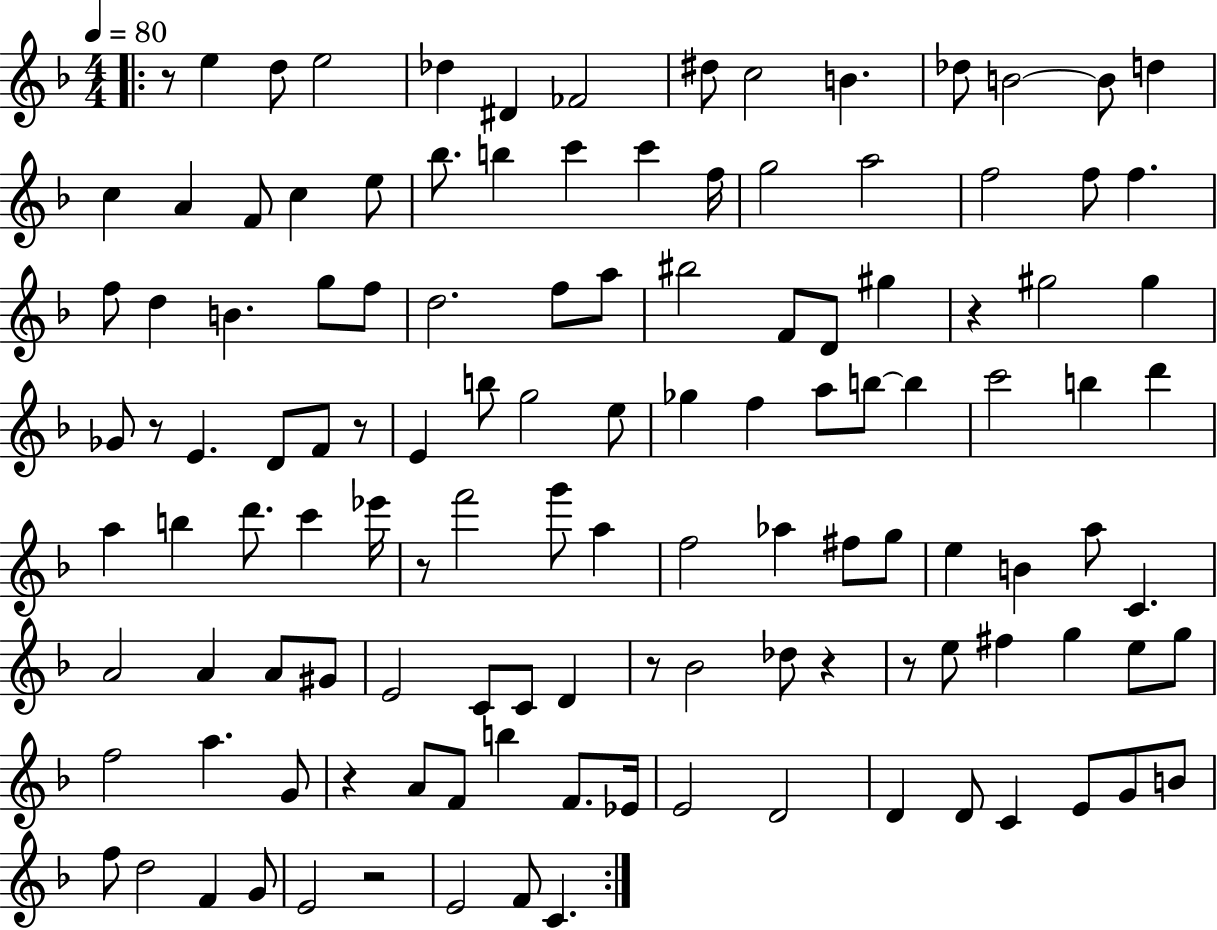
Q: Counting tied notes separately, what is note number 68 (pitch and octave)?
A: Ab5